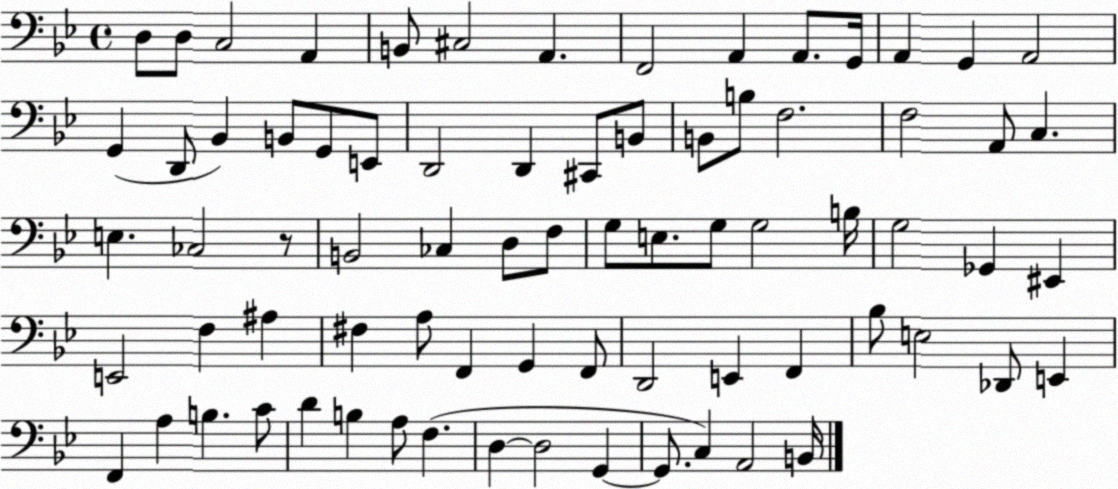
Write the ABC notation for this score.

X:1
T:
M:C
L:1/8
K:Bb clef=bass
D, D, C,4 A,,2 | =B,, ^C,4 A,,3 | F,,4 A,,2 A,,3/2 G,,/2 | A,,2 G,,2 A,,4 |
(G,,2 D,, B,,2) =B,, G,, =E,, | D,,4 D,,2 ^C,, =B,, | =B,, =B, F,6 | F,4 A,, C,3 |
=E,3 _C,4 z | =B,,4 _C,2 D, F, | G, =E,3/2 G, G,4 =B,/2 | G,4 _G,,2 ^E,,2 |
=E,,4 F,2 ^A,2 | ^F,2 A, =F,,2 G,,2 =F,, | D,,4 =E,,2 F,,2 | B, =E,4 _D,, =E,,2 |
F,,2 A,2 =B,3 C | D2 =B,2 A, (F,3 | D,2- D,4 G,,2- | G,,3/2 C,2) A,,4 =B,,/2 |]